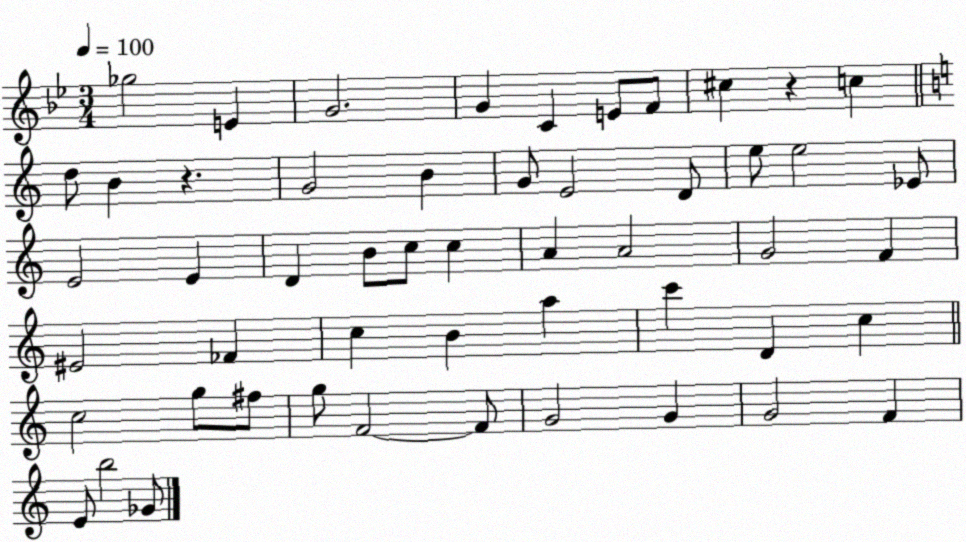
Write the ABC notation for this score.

X:1
T:
M:3/4
L:1/8
Q:1/4=100
K:Bb
_g4 =E2 | G6 | G2 C2 =E F | ^c2 z2 =c2 ||
K:Am
d B2 z3 | G4 B2 | G E4 D | e e4 _E |
E4 E2 | D2 B c c2 | A2 A4 | G4 F2 |
^E4 _F2 | c2 B2 a2 | c'2 D2 c2 ||
K:Am
c4 g ^f | g F4- F | G4 G2 | G4 F2 |
E b4 _G |]